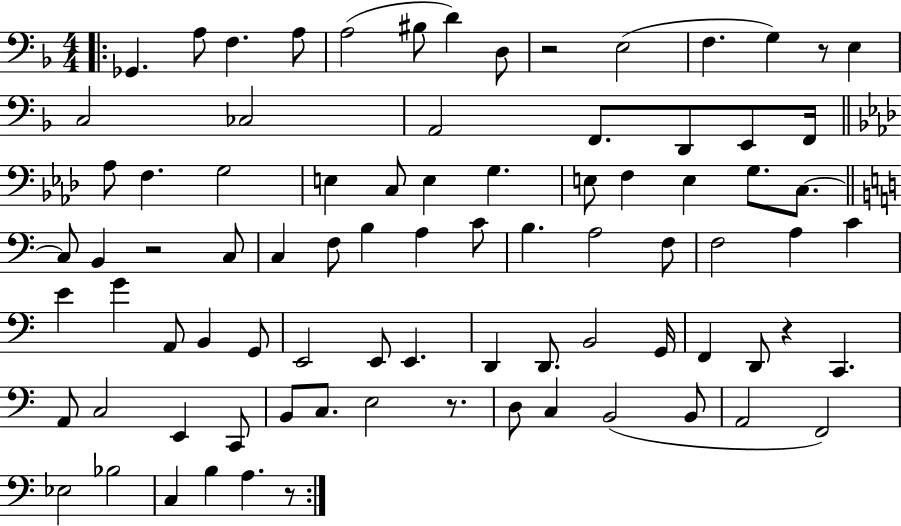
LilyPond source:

{
  \clef bass
  \numericTimeSignature
  \time 4/4
  \key f \major
  \repeat volta 2 { \bar ".|:" ges,4. a8 f4. a8 | a2( bis8 d'4) d8 | r2 e2( | f4. g4) r8 e4 | \break c2 ces2 | a,2 f,8. d,8 e,8 f,16 | \bar "||" \break \key f \minor aes8 f4. g2 | e4 c8 e4 g4. | e8 f4 e4 g8. c8.~ | \bar "||" \break \key a \minor c8 b,4 r2 c8 | c4 f8 b4 a4 c'8 | b4. a2 f8 | f2 a4 c'4 | \break e'4 g'4 a,8 b,4 g,8 | e,2 e,8 e,4. | d,4 d,8. b,2 g,16 | f,4 d,8 r4 c,4. | \break a,8 c2 e,4 c,8 | b,8 c8. e2 r8. | d8 c4 b,2( b,8 | a,2 f,2) | \break ees2 bes2 | c4 b4 a4. r8 | }
}